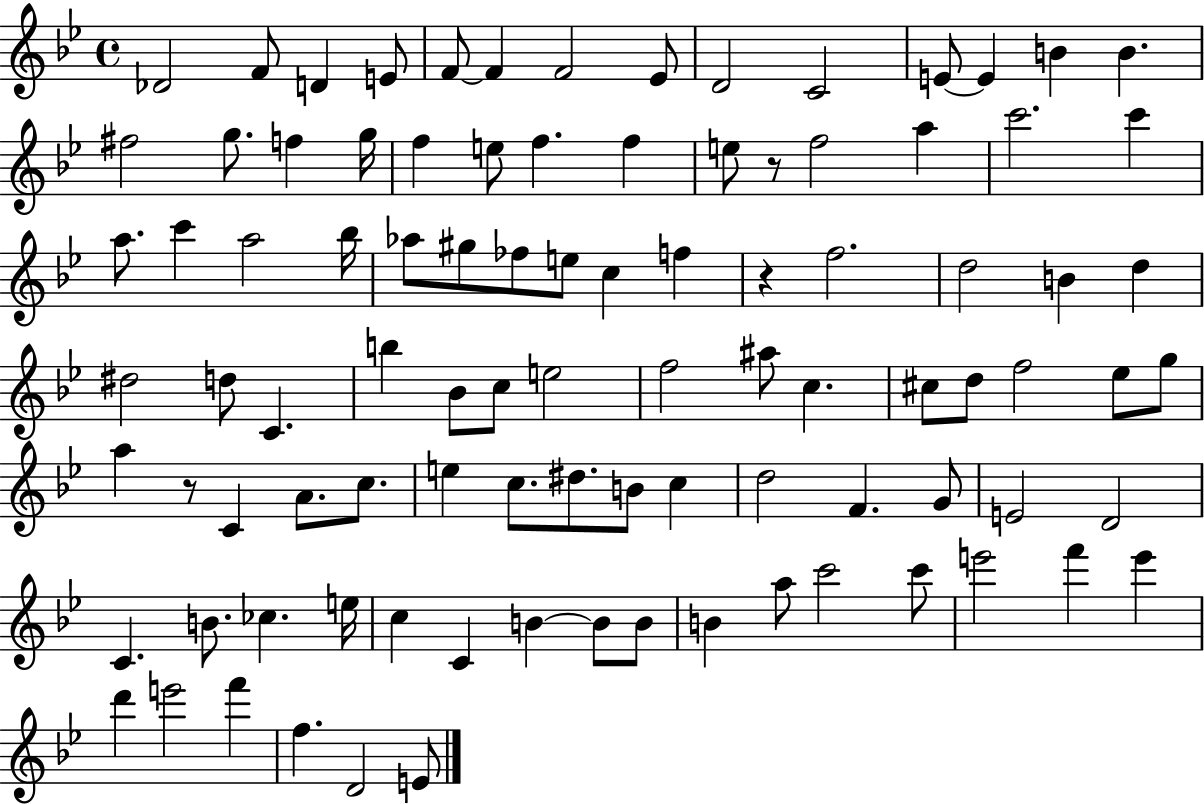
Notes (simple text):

Db4/h F4/e D4/q E4/e F4/e F4/q F4/h Eb4/e D4/h C4/h E4/e E4/q B4/q B4/q. F#5/h G5/e. F5/q G5/s F5/q E5/e F5/q. F5/q E5/e R/e F5/h A5/q C6/h. C6/q A5/e. C6/q A5/h Bb5/s Ab5/e G#5/e Fb5/e E5/e C5/q F5/q R/q F5/h. D5/h B4/q D5/q D#5/h D5/e C4/q. B5/q Bb4/e C5/e E5/h F5/h A#5/e C5/q. C#5/e D5/e F5/h Eb5/e G5/e A5/q R/e C4/q A4/e. C5/e. E5/q C5/e. D#5/e. B4/e C5/q D5/h F4/q. G4/e E4/h D4/h C4/q. B4/e. Cb5/q. E5/s C5/q C4/q B4/q B4/e B4/e B4/q A5/e C6/h C6/e E6/h F6/q E6/q D6/q E6/h F6/q F5/q. D4/h E4/e